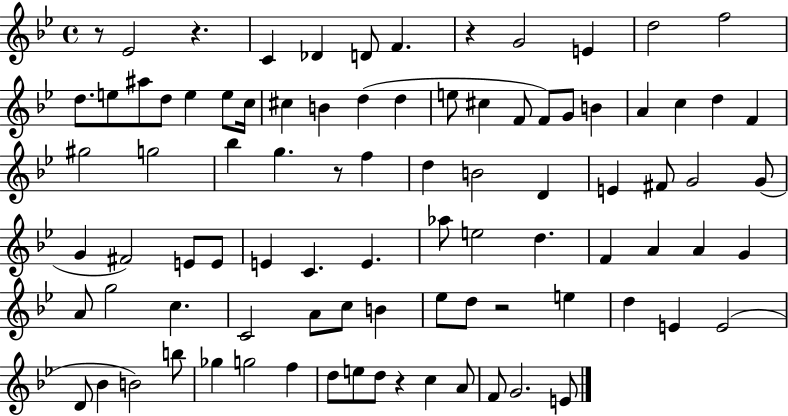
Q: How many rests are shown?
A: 6